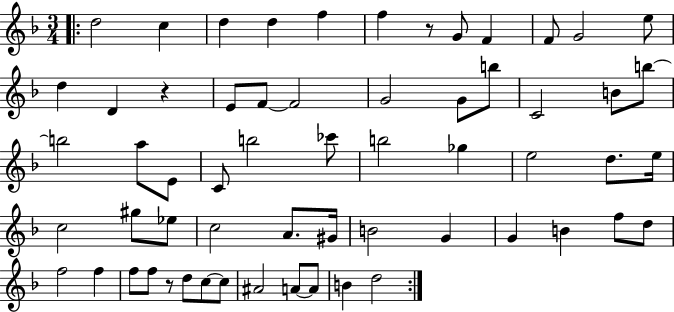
{
  \clef treble
  \numericTimeSignature
  \time 3/4
  \key f \major
  \repeat volta 2 { \bar ".|:" d''2 c''4 | d''4 d''4 f''4 | f''4 r8 g'8 f'4 | f'8 g'2 e''8 | \break d''4 d'4 r4 | e'8 f'8~ f'2 | g'2 g'8 b''8 | c'2 b'8 b''8~ | \break b''2 a''8 e'8 | c'8 b''2 ces'''8 | b''2 ges''4 | e''2 d''8. e''16 | \break c''2 gis''8 ees''8 | c''2 a'8. gis'16 | b'2 g'4 | g'4 b'4 f''8 d''8 | \break f''2 f''4 | f''8 f''8 r8 d''8 c''8~ c''8 | ais'2 a'8~ a'8 | b'4 d''2 | \break }
}